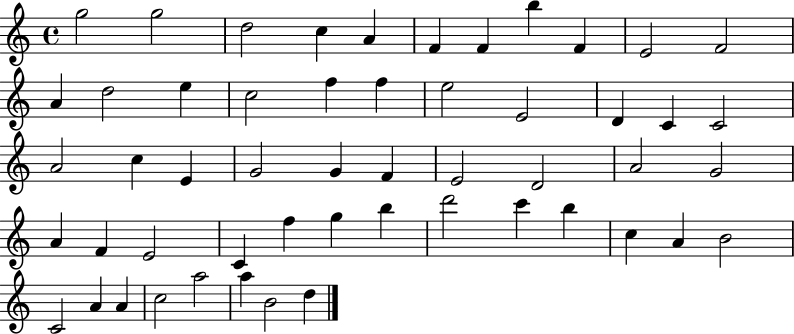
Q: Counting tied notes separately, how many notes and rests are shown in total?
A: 53